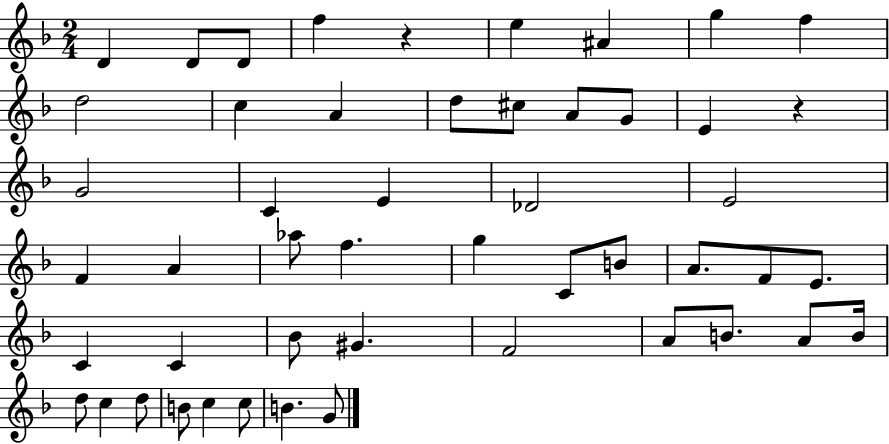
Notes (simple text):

D4/q D4/e D4/e F5/q R/q E5/q A#4/q G5/q F5/q D5/h C5/q A4/q D5/e C#5/e A4/e G4/e E4/q R/q G4/h C4/q E4/q Db4/h E4/h F4/q A4/q Ab5/e F5/q. G5/q C4/e B4/e A4/e. F4/e E4/e. C4/q C4/q Bb4/e G#4/q. F4/h A4/e B4/e. A4/e B4/s D5/e C5/q D5/e B4/e C5/q C5/e B4/q. G4/e